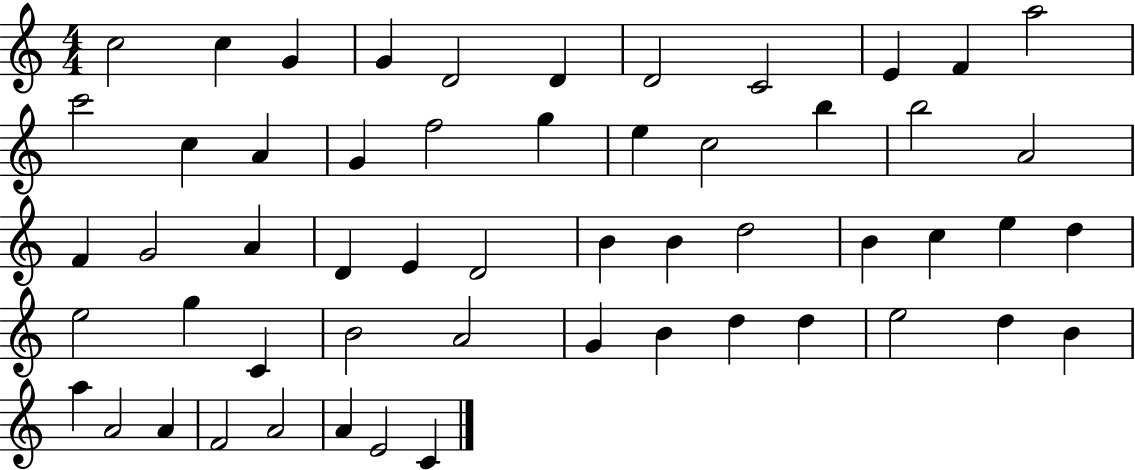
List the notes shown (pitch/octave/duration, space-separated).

C5/h C5/q G4/q G4/q D4/h D4/q D4/h C4/h E4/q F4/q A5/h C6/h C5/q A4/q G4/q F5/h G5/q E5/q C5/h B5/q B5/h A4/h F4/q G4/h A4/q D4/q E4/q D4/h B4/q B4/q D5/h B4/q C5/q E5/q D5/q E5/h G5/q C4/q B4/h A4/h G4/q B4/q D5/q D5/q E5/h D5/q B4/q A5/q A4/h A4/q F4/h A4/h A4/q E4/h C4/q